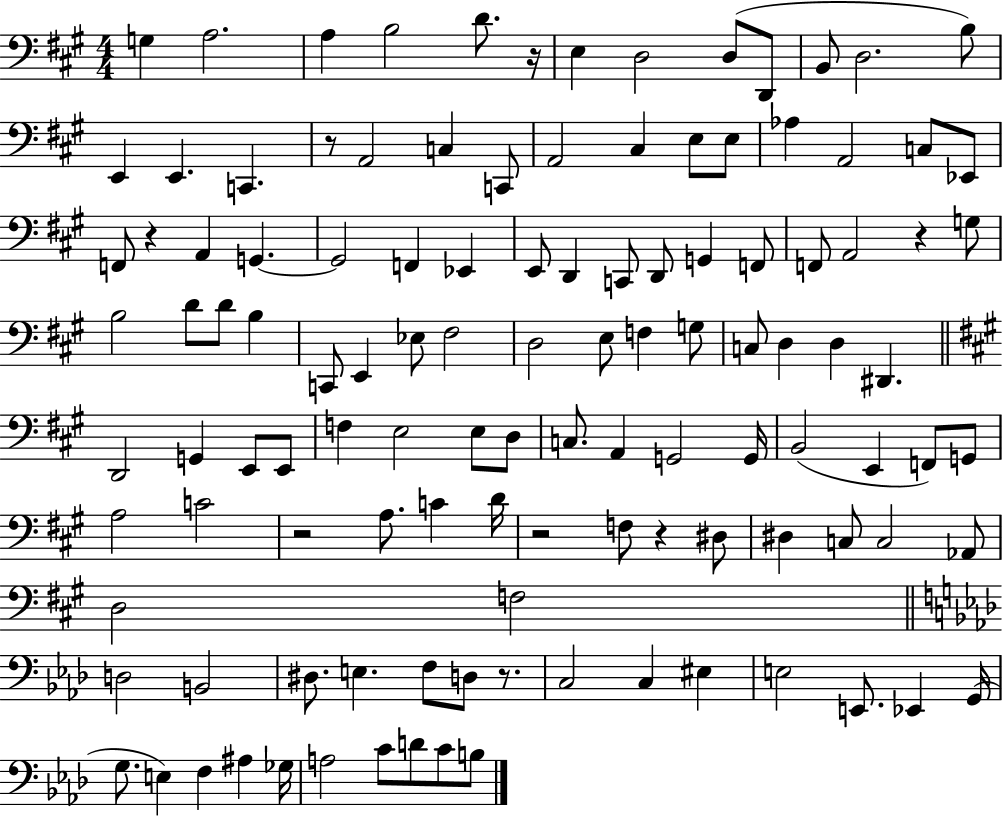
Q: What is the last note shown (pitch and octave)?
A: B3